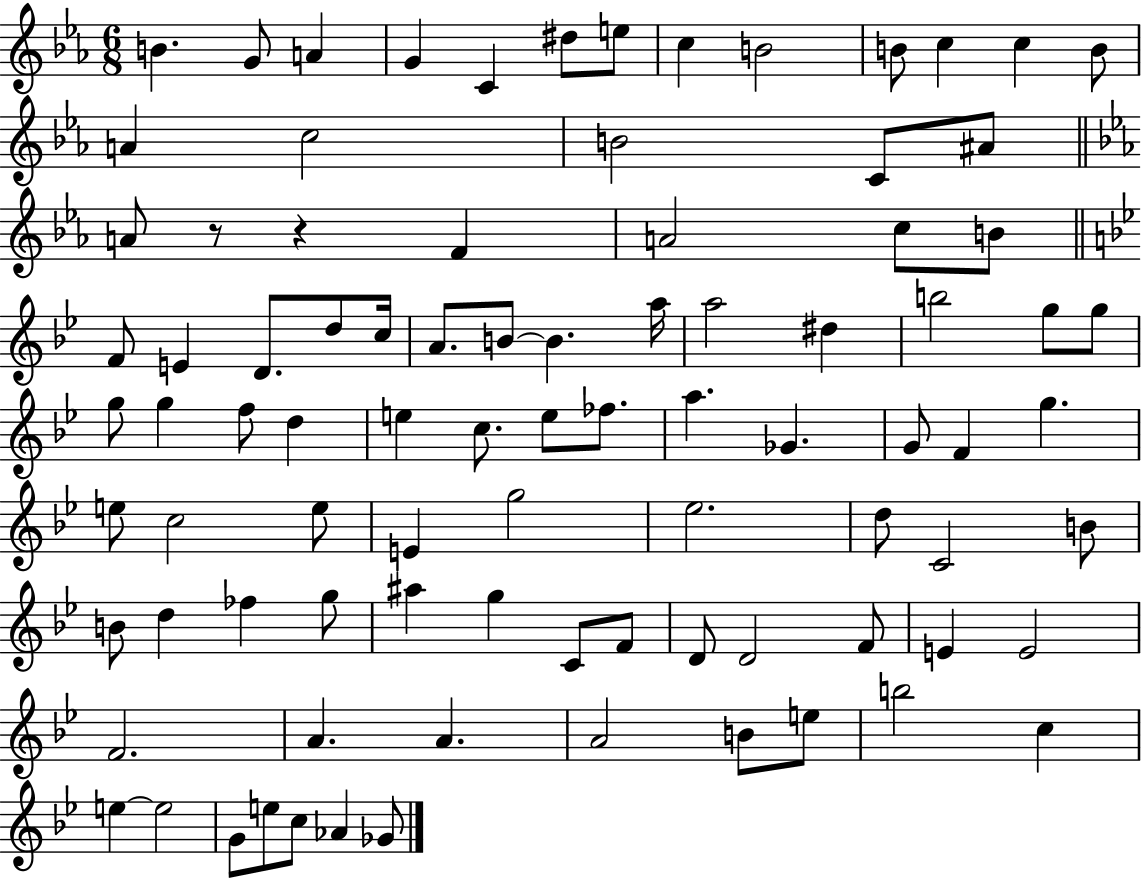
X:1
T:
M:6/8
L:1/8
K:Eb
=B3 G =A2 | G2 C2 ^d =e | c2 =B4 | =B c2 c2 =B |
=A2 c4 | =B4 C ^A ||
K:Cm
=A z z2 F2 | =A4 c =B ||
K:Gm
F =E2 D3/2 d c/2 | A3/2 =B- =B3 a/2 | a4 ^d2 | =b4 g g |
g g2 f d2 | =e2 c3/2 =e _f3/2 | a3 _G3 | G F2 g3 |
=e c4 =e | =E2 g4 | e6 | d C4 =B |
=B d2 _f2 g | ^a2 g2 C F | D D4 F | =E2 =E4 |
F6 | A3 A3 | A4 =B =e | =b4 c2 |
=e2- =e4 | G =e c _A2 _G |]